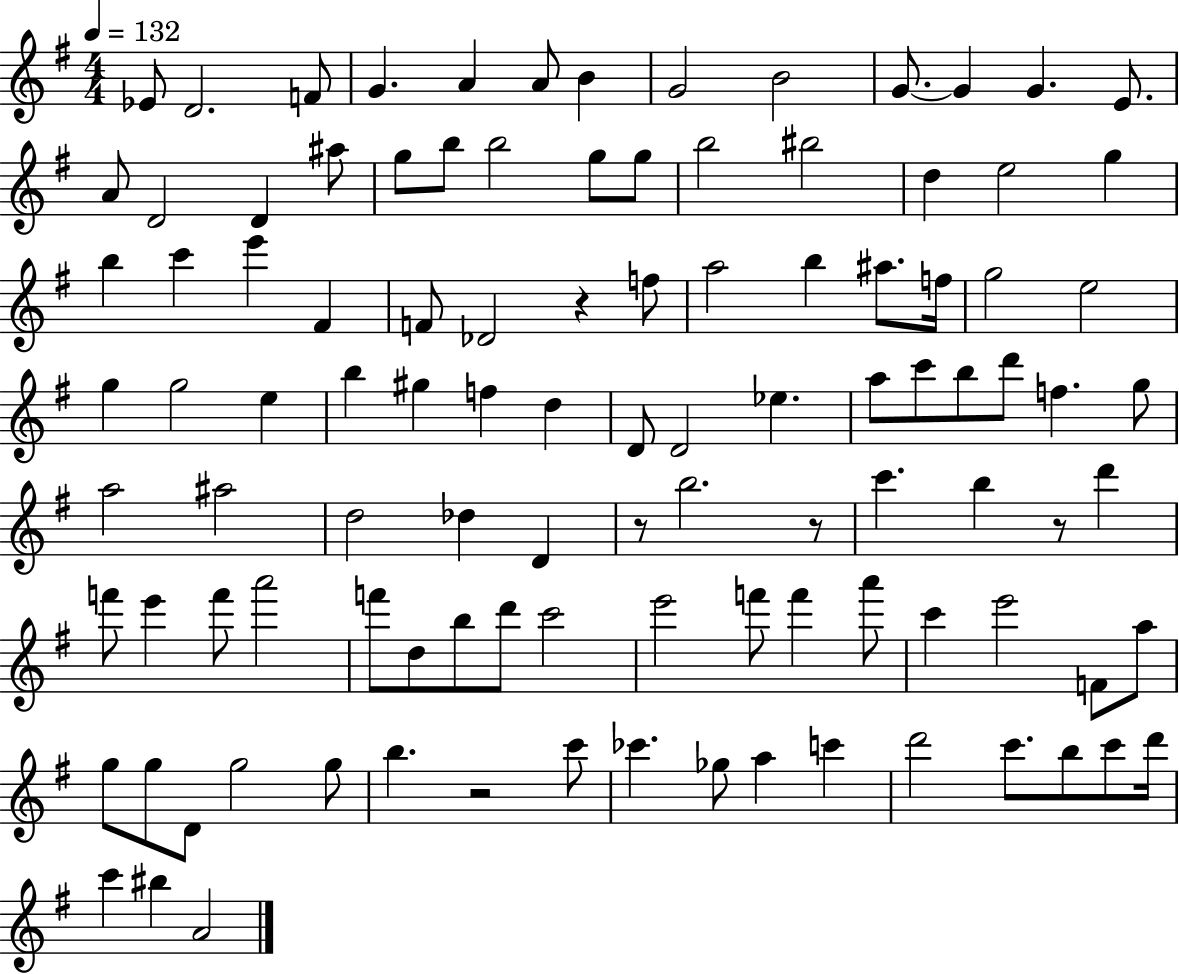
X:1
T:
M:4/4
L:1/8
Q:1/4=132
K:G
_E D6 =F | G3 A2 A B2 | G4 B4 | G3/2- G2 G3 E3/2 |
A D4 D2 ^a | g b b4 g g | b4 ^b4 | d2 e4 g2 |
b2 c'2 e'2 F2 | =F _D4 z2 =f | a4 b2 ^a3/2 =f/2 | g4 e4 |
g2 g4 e2 | b2 ^g2 =f2 d2 | D D4 _e3 | a c' b d' =f3 g |
a4 ^a4 | d4 _d2 =D2 | z b6 z | c'3 b2 z d'2 |
=f' e'2 =f' a'4 | =f' d b d' c'4 | e'4 =f' =f'2 a' | c'2 e'4 =F a |
g g D g4 g | b3 z4 c' | _c'3 _g a2 =c'2 | d'4 c'3/2 b c' d'/2 |
c'2 ^b2 A4 |]